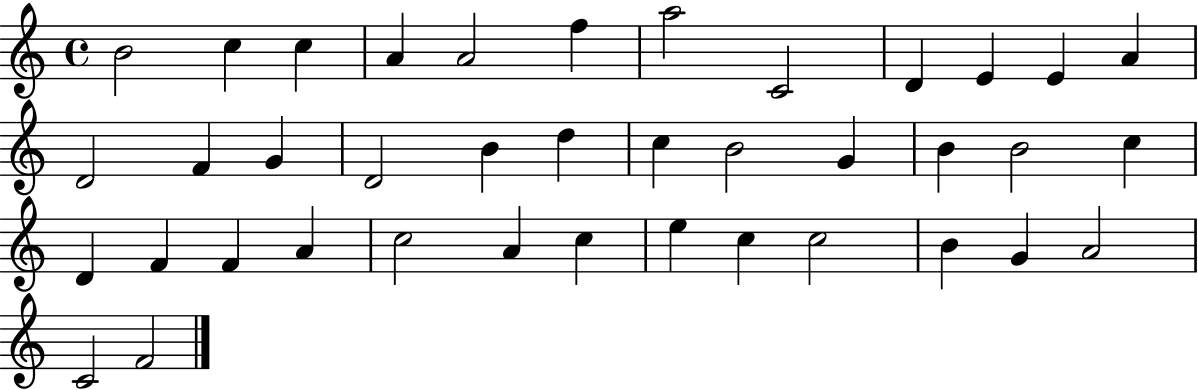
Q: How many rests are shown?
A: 0